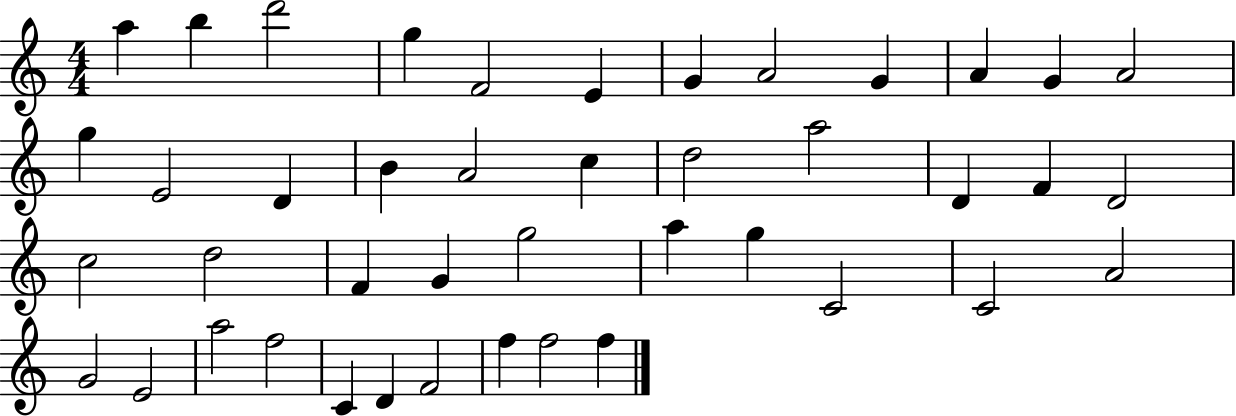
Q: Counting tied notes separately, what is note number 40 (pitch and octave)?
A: F4